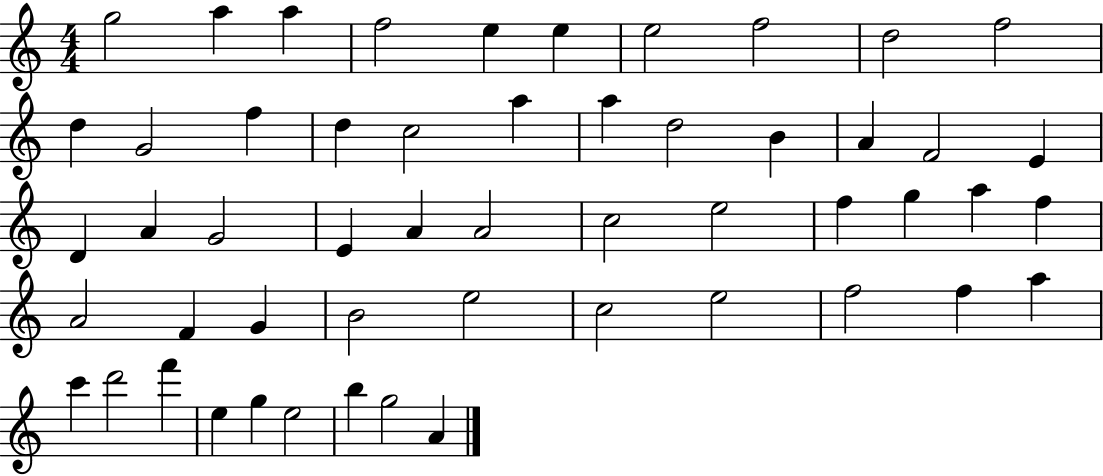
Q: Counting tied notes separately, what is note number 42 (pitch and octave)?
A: F5